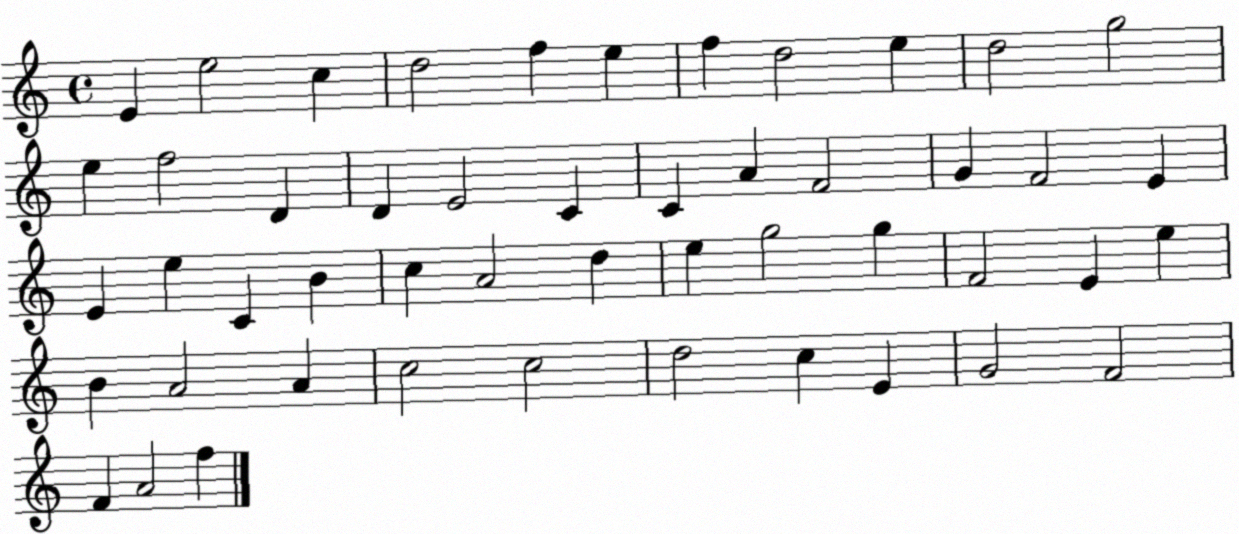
X:1
T:
M:C
L:1/8
K:C
E2 e4 c2 | d4 f2 e2 | f2 d4 e2 | d4 g4 |
e2 f4 D2 | D2 E4 C2 | C2 A2 F4 | G2 F4 E2 |
E2 e2 C2 B2 | c2 A4 d2 | e2 g4 g2 | F4 E2 e2 |
B2 A4 A2 | c4 c4 | d4 c2 E2 | G4 F4 |
F2 A4 f2 |]